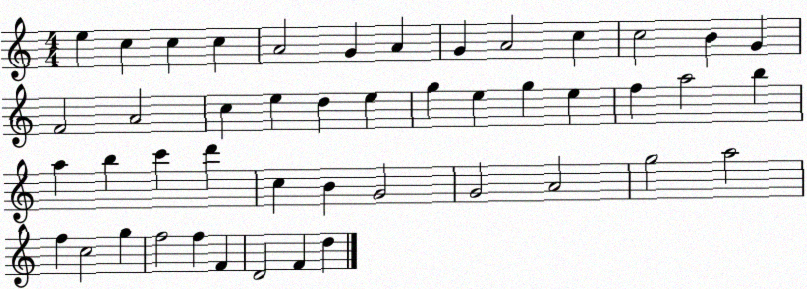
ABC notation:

X:1
T:
M:4/4
L:1/8
K:C
e2 c2 c2 c2 | A4 G2 A2 | G2 A4 c2 | c4 B2 G2 |
F4 A4 | c2 e2 d2 e2 | g2 e2 g2 e2 | f2 a4 b2 |
a2 b2 c'2 d'2 | c2 B2 G4 | G4 A4 | g4 a4 |
f2 c4 g2 | f4 f2 F2 | D4 F2 d2 |]